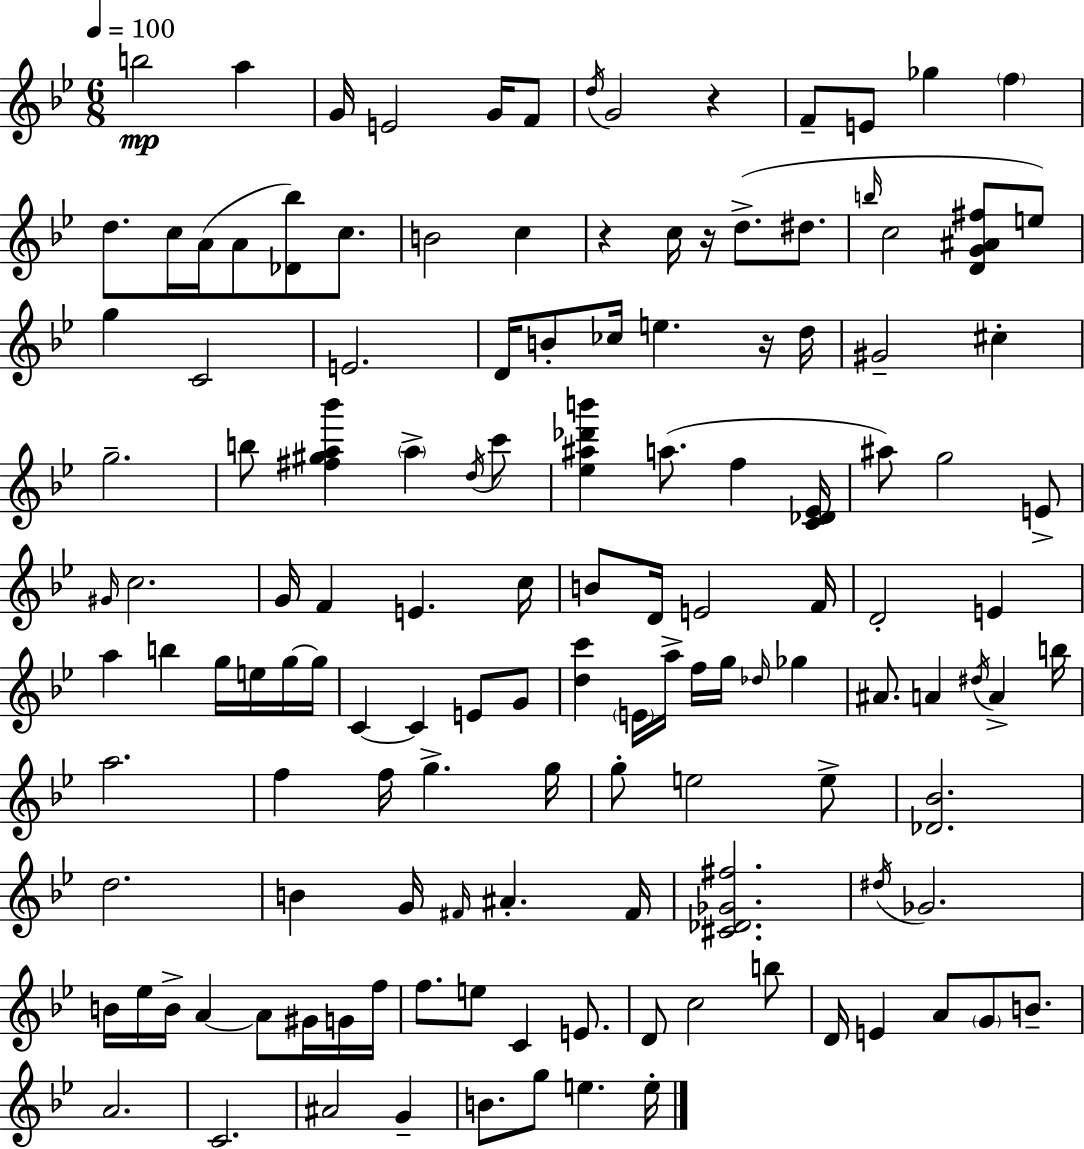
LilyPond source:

{
  \clef treble
  \numericTimeSignature
  \time 6/8
  \key bes \major
  \tempo 4 = 100
  b''2\mp a''4 | g'16 e'2 g'16 f'8 | \acciaccatura { d''16 } g'2 r4 | f'8-- e'8 ges''4 \parenthesize f''4 | \break d''8. c''16 a'16( a'8 <des' bes''>8) c''8. | b'2 c''4 | r4 c''16 r16 d''8.->( dis''8. | \grace { b''16 } c''2 <d' g' ais' fis''>8 e''8) | \break g''4 c'2 | e'2. | d'16 b'8-. ces''16 e''4. r16 d''16 | gis'2-- cis''4-. | \break g''2.-- | b''8 <fis'' gis'' a'' bes'''>4 \parenthesize a''4-> \acciaccatura { d''16 } c'''8 | <ees'' ais'' des''' b'''>4 a''8.( f''4 <c' des' ees'>16 | ais''8) g''2 e'8-> | \break \grace { gis'16 } c''2. | g'16 f'4 e'4. c''16 | b'8 d'16 e'2 f'16 | d'2-. e'4 | \break a''4 b''4 g''16 e''16 g''16~ g''16 | c'4~ c'4 e'8 g'8 | <d'' c'''>4 \parenthesize e'16 a''16-> f''16 g''16 \grace { des''16 } ges''4 | ais'8. a'4 \acciaccatura { dis''16 } a'4-> b''16 | \break a''2. | f''4 f''16 g''4.-> g''16 | g''8-. e''2 e''8-> | <des' bes'>2. | \break d''2. | b'4 g'16 \grace { fis'16 } ais'4.-. fis'16 | <cis' des' ges' fis''>2. | \acciaccatura { dis''16 } ges'2. | \break b'16 ees''16 b'16-> a'4~ a'8 gis'16 g'16 f''16 | f''8. e''8 c'4 e'8. | d'8 c''2 b''8 | d'16 e'4 a'8 \parenthesize g'8 b'8.-- | \break a'2. | c'2. | ais'2 g'4-- | b'8. g''8 e''4. e''16-. | \break \bar "|."
}